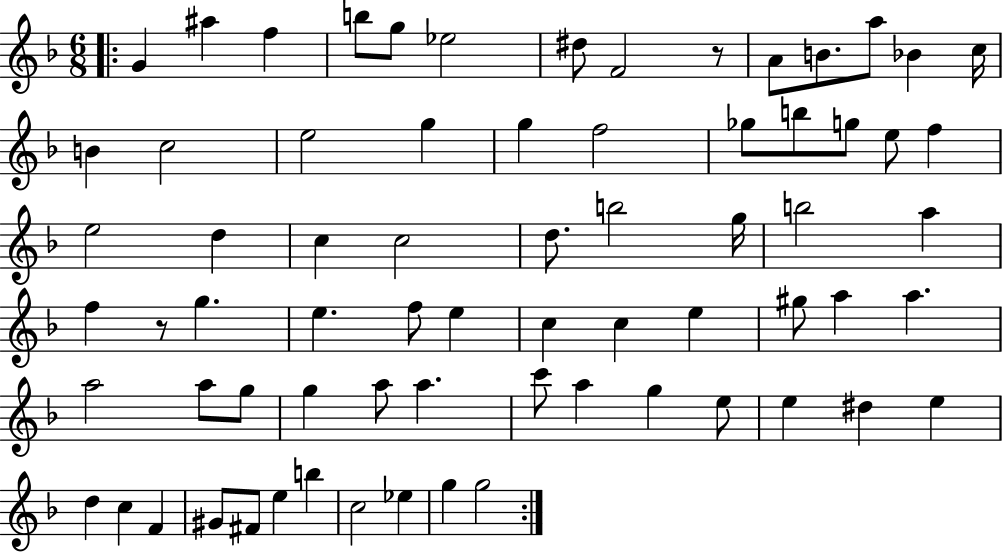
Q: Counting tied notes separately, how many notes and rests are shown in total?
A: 70